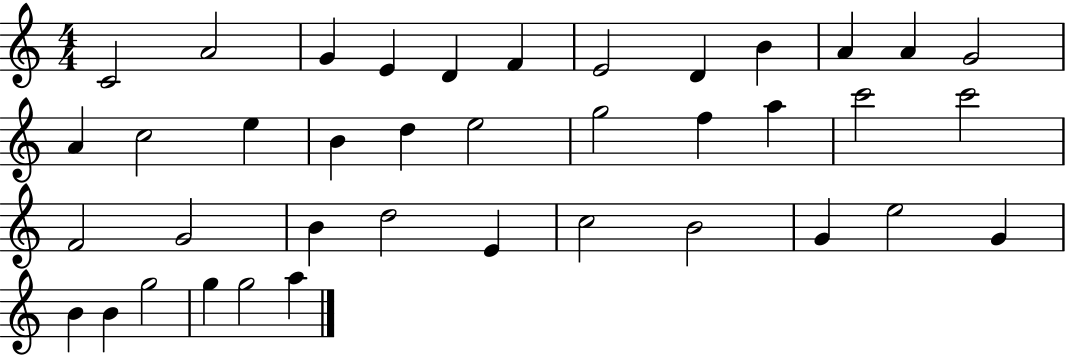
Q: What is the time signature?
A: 4/4